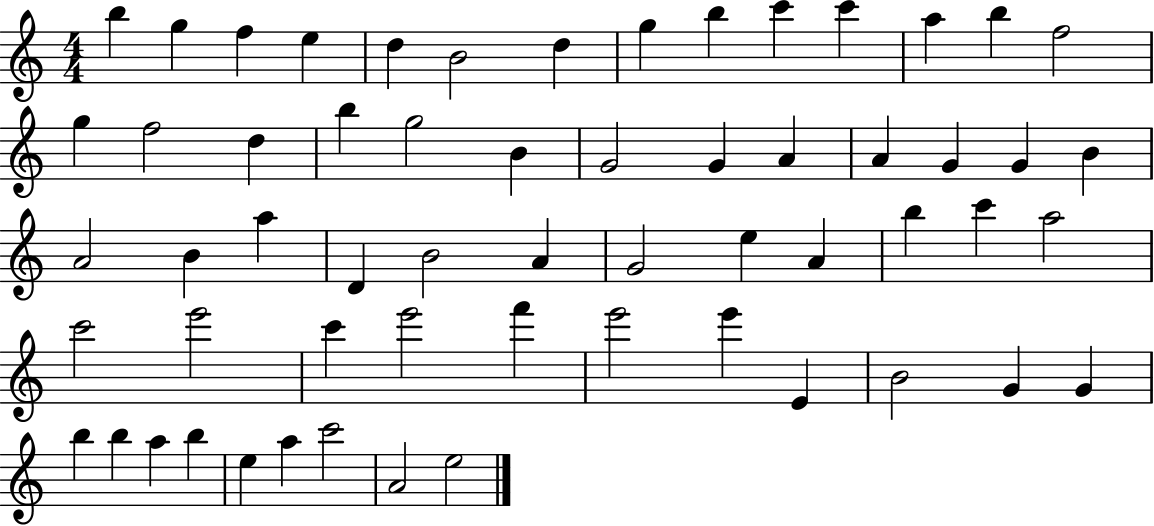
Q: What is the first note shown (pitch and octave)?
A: B5